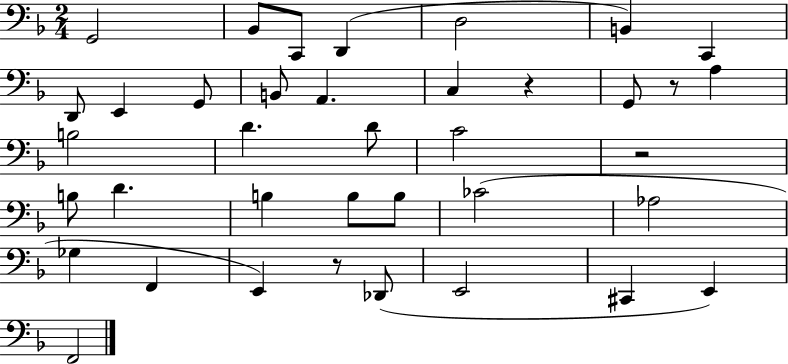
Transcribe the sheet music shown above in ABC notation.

X:1
T:
M:2/4
L:1/8
K:F clef=bass
G,,4 | B,, C,, (D,,2 | D,4 | =B,,2) C,,2 |
D,, E,,2 G,, | =B,, A,,3 | C,2 z2 | G,, z A,2 |
=B,4 | D3 D | C4 | z4 |
=B, D3 | =B,2 =B, =B, | (_C4 | _A,4 |
_G,2 F,,2 | E,,2) z (_D,, | E,,4 | ^C,,2 E,,2) |
F,,4 |]